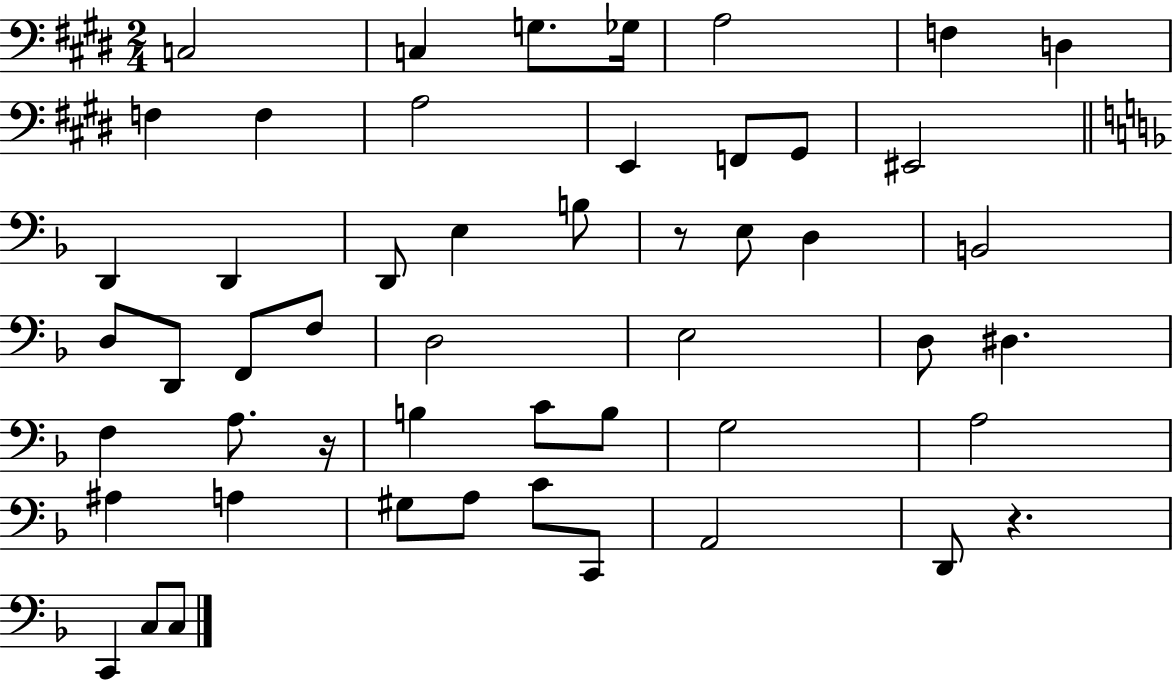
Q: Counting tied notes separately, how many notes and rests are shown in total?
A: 51